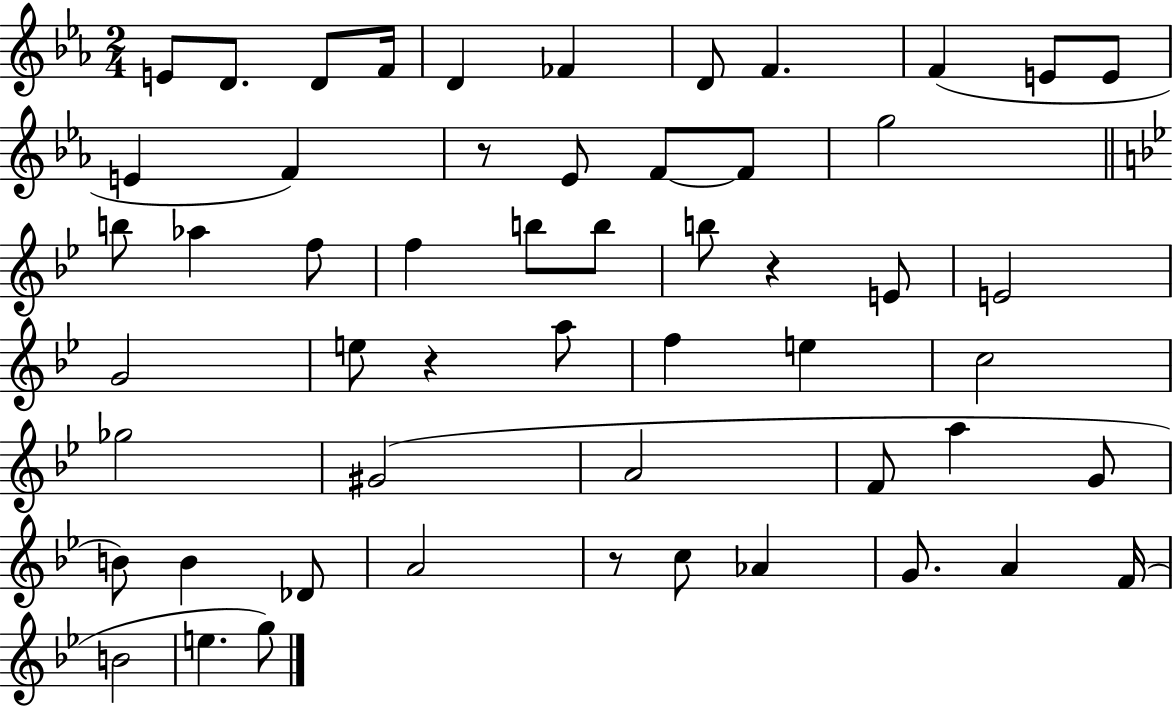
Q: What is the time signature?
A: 2/4